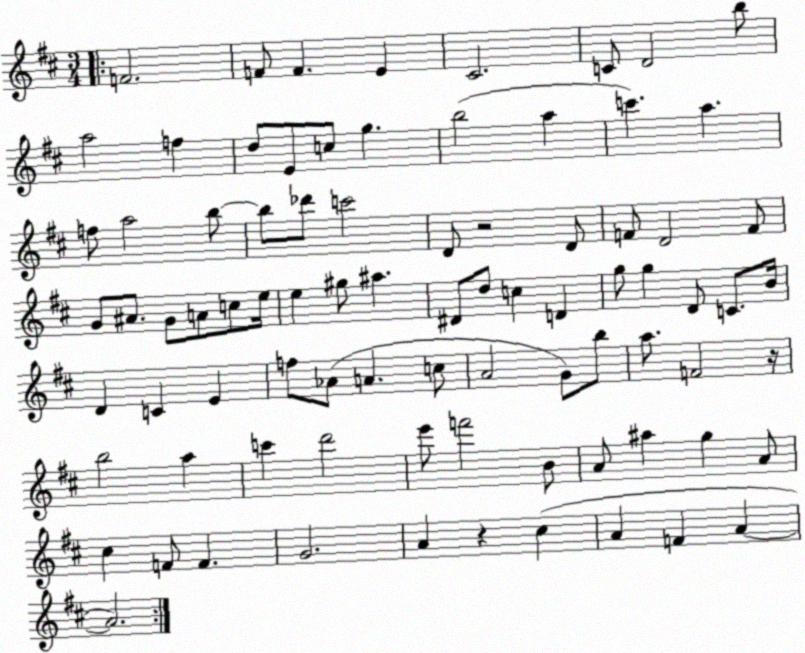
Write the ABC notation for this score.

X:1
T:
M:3/4
L:1/8
K:D
|: =F6 | =F =F3 E2 | C6 | =C D4 b |
a4 =f2 | d E =c g3 | (b4 a2 | =c'3) a3 |
=f a4 b- | b _d' =c'4 | D z4 D | =F D4 =F |
G ^A3/2 G =A =c e/2 | e2 ^g ^a3 | ^D =d =c2 =D2 | g g2 D =C3/2 B/2 |
D2 =C2 E2 | =f (_A =A3 =c | A4 G) b | a3/2 =F4 z/2 |
b4 a2 | =c'2 d'4 | e' =f'4 B | A ^a2 g2 =A |
c2 =F =F3 | G6 | A2 z2 (c2 | A2 =F2 A2- |
A6) :|